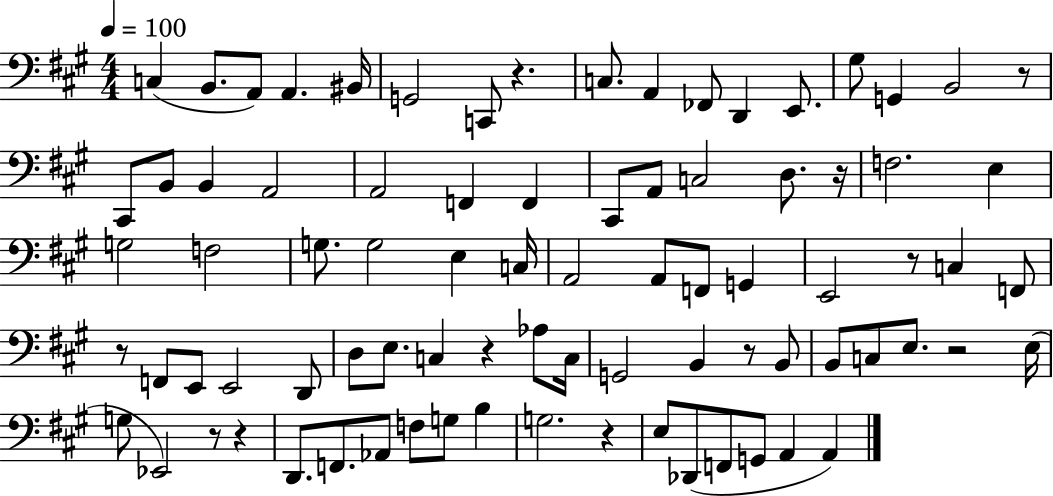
X:1
T:
M:4/4
L:1/8
Q:1/4=100
K:A clef=bass
(=C,2 B,,3/2 A,,) A,,3 ^B,,/2 | =G,,4 =C,, z3 | =C,3/2 A,,2 _F,, D,,2 E,,3/2 | G, =G,,2 B,,4 z |
C,, B,, B,,2 A,,4 | A,,4 =F,,2 =F,,2 | C,, A,, =C,4 D,3/2 z/2 | =F,6 E,2 |
=G,4 =F,4 | =G,3/2 =G,4 E,2 =C,/2 | A,,4 A,, =F,, =G,,2 | E,,4 z =C,2 =F,, |
z =F,, E,, E,,4 D,, | D, E,3/2 =C,2 z2 _A, =C,/2 | =G,,4 B,,2 z B,, | B,, =C, E,3/2 z4 (E,/2 |
=G, _E,,4) z z2 | D,,3/2 =F,,3/2 _A,, =F, =G, B,2 | =G,6 z2 | E, (_D,, =F,, =G,, A,,2 A,,2) |]